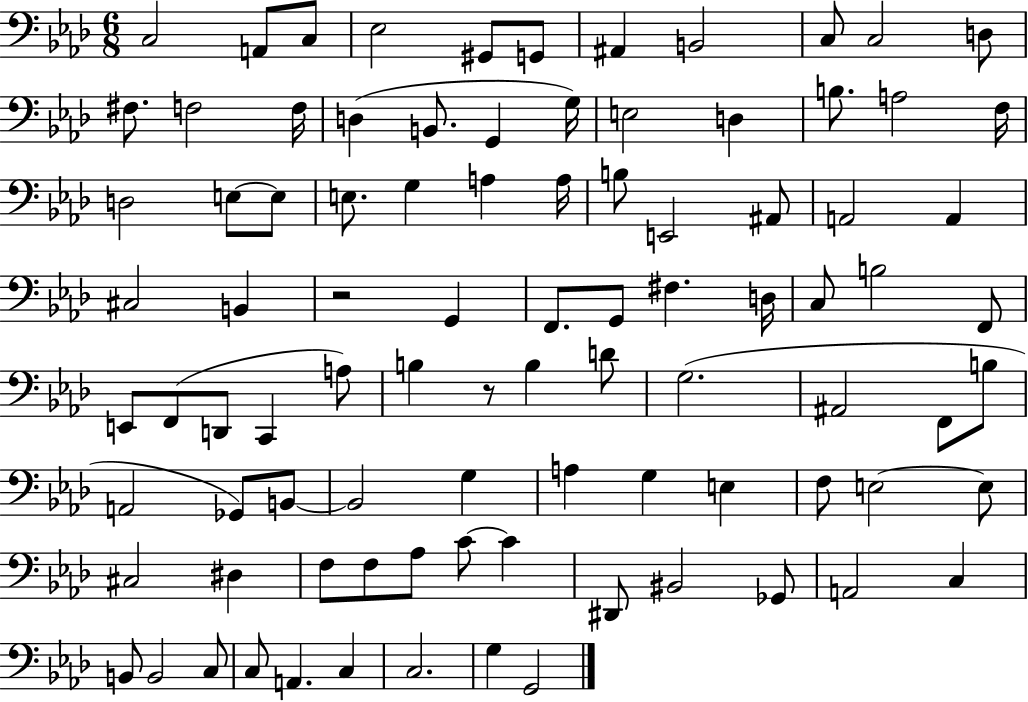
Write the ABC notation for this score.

X:1
T:
M:6/8
L:1/8
K:Ab clef=bass
C,4 =A,, C, | E,4 ^G,, =G,, | ^A,,2 =B,,4 | C, C,4 =D, |
^F,3/2 =F,4 =F,/2 | (=D,2 =B,,3/2 G,,2 G,/2) | =E,4 =D,2 | =B,3/2 =A,4 F,/2 |
=D,4 =E,- =E, | =E,3/2 G,2 =A,2 =A,/2 | =B, =E,,4 ^A,, | =A,,4 =A,,2 |
^C,4 =B,,2 | z4 G,,2 | F,,3/2 G,, ^F,3 =D,/2 | C, =B,4 F,, |
=E,, (F,, =D,, C,,2 =A,) | =B,2 z =B,2 =D | (G,6 | ^A,,4 F,, =B, |
=A,,4 _G,,) =B,,- | =B,,4 G,2 | =A,2 G,2 =E,2 | F, =E,4- =E, |
^C,4 ^D,2 | F, F, A, C- C2 | ^D,, ^B,,4 _G,, | =A,,4 C,2 |
=B,, =B,,4 C, | C, =A,,3 C,2 | C,6 | G,2 G,,4 |]